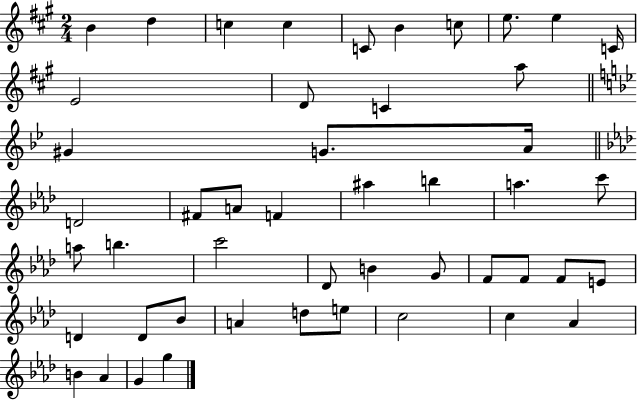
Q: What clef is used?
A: treble